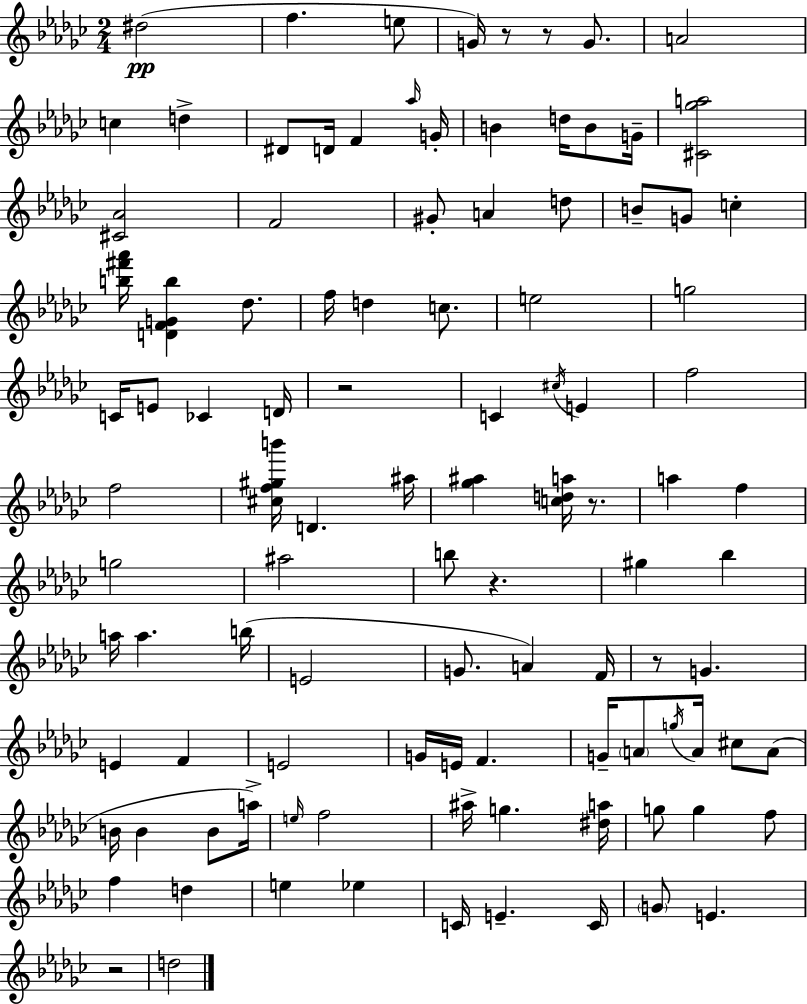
{
  \clef treble
  \numericTimeSignature
  \time 2/4
  \key ees \minor
  dis''2(\pp | f''4. e''8 | g'16) r8 r8 g'8. | a'2 | \break c''4 d''4-> | dis'8 d'16 f'4 \grace { aes''16 } g'16-. | b'4 d''16 b'8 g'16-- | <cis' ges'' a''>2 | \break <cis' aes'>2 | f'2 | gis'8-. a'4 d''8 | b'8-- g'8 c''4-. | \break <b'' fis''' aes'''>16 <d' f' g' b''>4 des''8. | f''16 d''4 c''8. | e''2 | g''2 | \break c'16 e'8 ces'4 d'16 | r2 | c'4 \acciaccatura { cis''16 } e'4 | f''2 | \break f''2 | <cis'' f'' gis'' b'''>16 d'4. ais''16 | <ges'' ais''>4 <c'' d'' a''>16 r8. | a''4 f''4 | \break g''2 | ais''2 | b''8 r4. | gis''4 bes''4 | \break a''16 a''4. b''16( | e'2 | g'8. a'4) f'16 | r8 g'4. | \break e'4 f'4 | e'2 | g'16 e'16 f'4. | g'16-- \parenthesize a'8 \acciaccatura { g''16 } a'16 cis''8 a'8( | \break b'16 b'4 b'8 a''16->) | \grace { e''16 } f''2 | ais''16-> g''4. <dis'' a''>16 | g''8 g''4 f''8 | \break f''4 d''4 | e''4 ees''4 | c'16 e'4.-- c'16 | \parenthesize g'8 e'4. | \break r2 | d''2 | \bar "|."
}